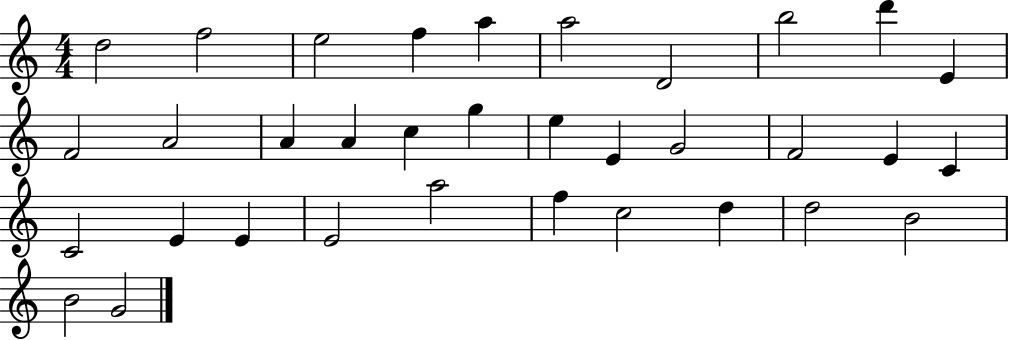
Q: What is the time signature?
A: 4/4